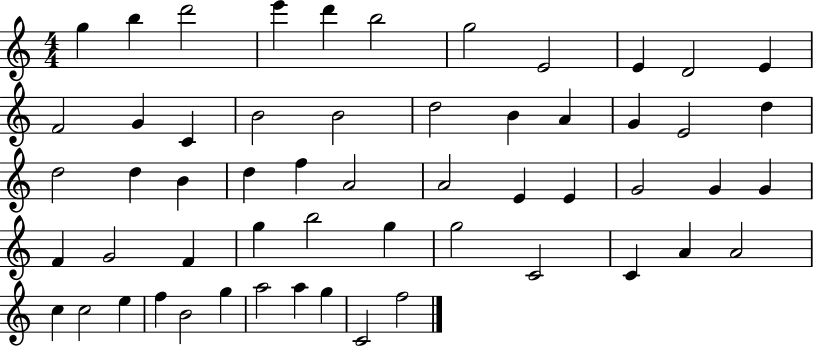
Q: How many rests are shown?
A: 0